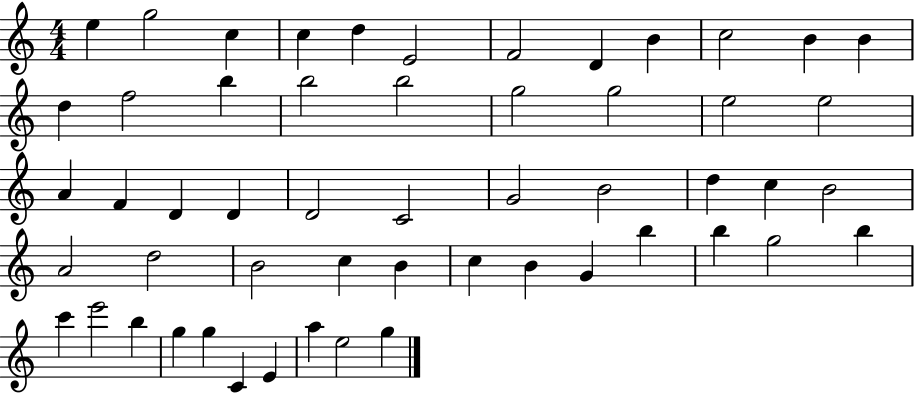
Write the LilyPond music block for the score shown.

{
  \clef treble
  \numericTimeSignature
  \time 4/4
  \key c \major
  e''4 g''2 c''4 | c''4 d''4 e'2 | f'2 d'4 b'4 | c''2 b'4 b'4 | \break d''4 f''2 b''4 | b''2 b''2 | g''2 g''2 | e''2 e''2 | \break a'4 f'4 d'4 d'4 | d'2 c'2 | g'2 b'2 | d''4 c''4 b'2 | \break a'2 d''2 | b'2 c''4 b'4 | c''4 b'4 g'4 b''4 | b''4 g''2 b''4 | \break c'''4 e'''2 b''4 | g''4 g''4 c'4 e'4 | a''4 e''2 g''4 | \bar "|."
}